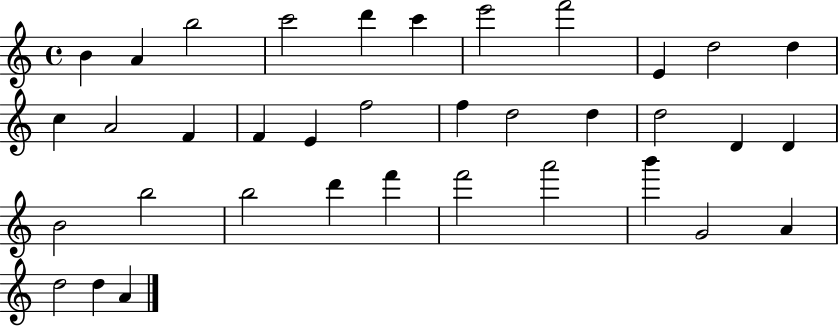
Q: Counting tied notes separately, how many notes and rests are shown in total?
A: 36